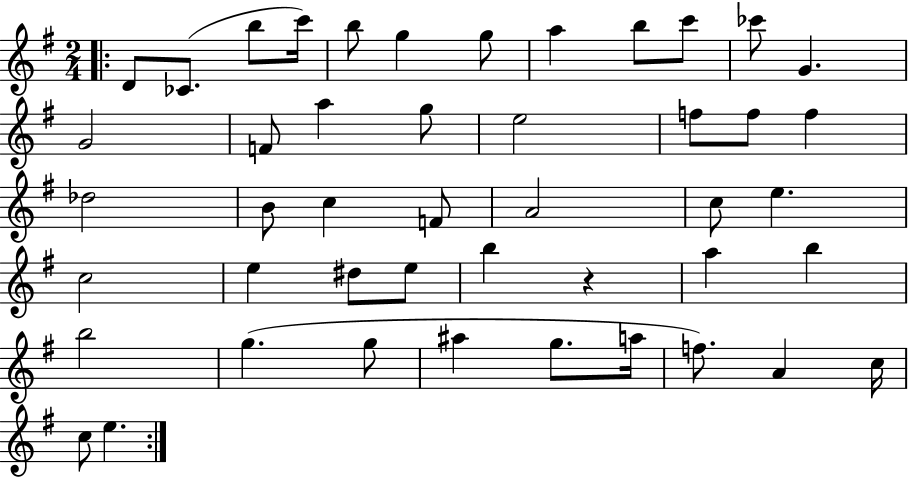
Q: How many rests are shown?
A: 1